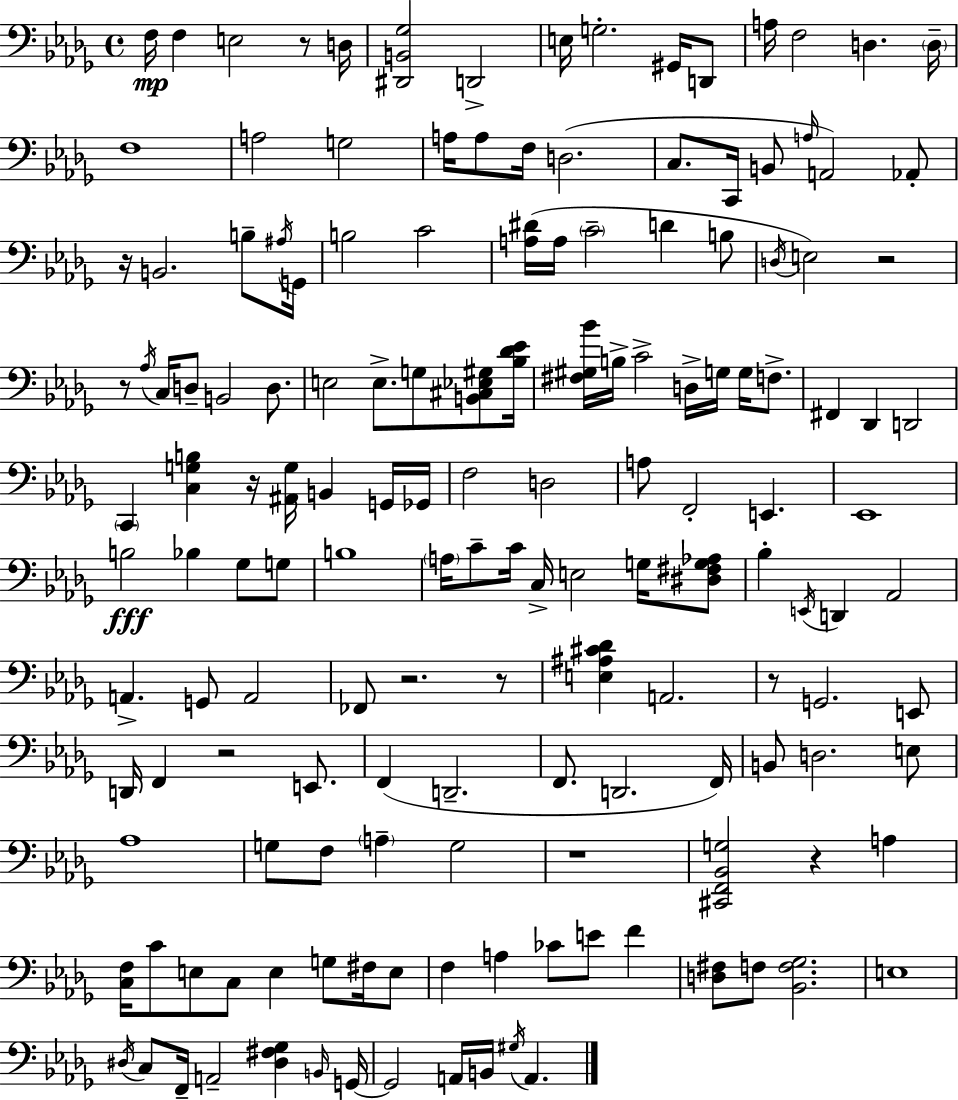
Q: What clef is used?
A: bass